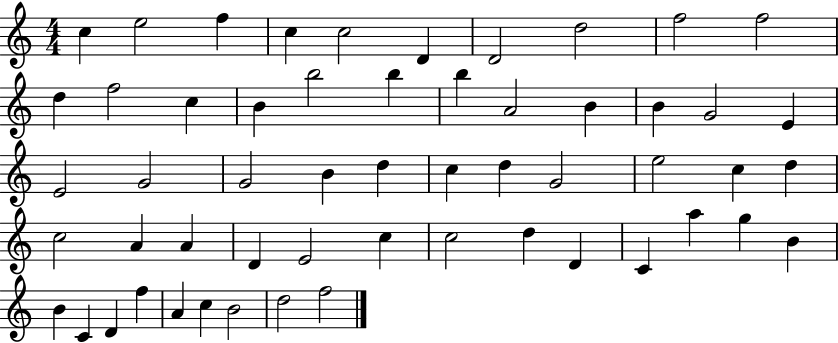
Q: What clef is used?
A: treble